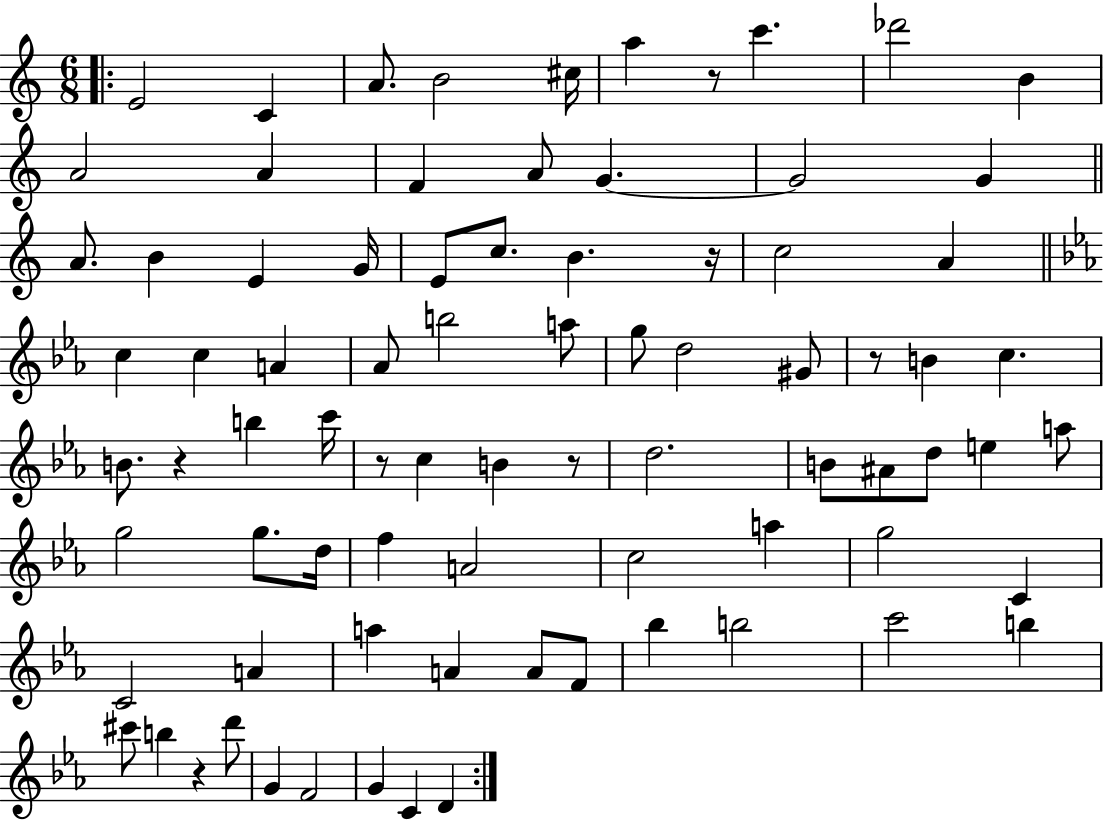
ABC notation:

X:1
T:
M:6/8
L:1/8
K:C
|: E4 C2 | A3/2 B4 ^c/2 | a2 z c'3 | _d'4 B2 |
A4 A2 | F2 A G3- | G4 G2 ||
K:C
A3/2 B2 E2 G/2 | E c3/2 B3 z/2 | c4 A2 ||
K:Eb
c2 c2 =A2 | A =b4 =a | g d4 ^G | z =B2 c3 |
=B3/2 z2 =b2 c'/2 | z c2 =B2 z | d6 | =B ^A d =e2 =a |
g4 g3/2 d/2 | f2 =A4 | c4 =a2 | g4 C2 |
C4 =A2 | =a2 =A2 =A F | b2 =b4 | c'4 =b2 |
^c' =b2 z2 d' | G2 F4 | G2 C2 D2 :|